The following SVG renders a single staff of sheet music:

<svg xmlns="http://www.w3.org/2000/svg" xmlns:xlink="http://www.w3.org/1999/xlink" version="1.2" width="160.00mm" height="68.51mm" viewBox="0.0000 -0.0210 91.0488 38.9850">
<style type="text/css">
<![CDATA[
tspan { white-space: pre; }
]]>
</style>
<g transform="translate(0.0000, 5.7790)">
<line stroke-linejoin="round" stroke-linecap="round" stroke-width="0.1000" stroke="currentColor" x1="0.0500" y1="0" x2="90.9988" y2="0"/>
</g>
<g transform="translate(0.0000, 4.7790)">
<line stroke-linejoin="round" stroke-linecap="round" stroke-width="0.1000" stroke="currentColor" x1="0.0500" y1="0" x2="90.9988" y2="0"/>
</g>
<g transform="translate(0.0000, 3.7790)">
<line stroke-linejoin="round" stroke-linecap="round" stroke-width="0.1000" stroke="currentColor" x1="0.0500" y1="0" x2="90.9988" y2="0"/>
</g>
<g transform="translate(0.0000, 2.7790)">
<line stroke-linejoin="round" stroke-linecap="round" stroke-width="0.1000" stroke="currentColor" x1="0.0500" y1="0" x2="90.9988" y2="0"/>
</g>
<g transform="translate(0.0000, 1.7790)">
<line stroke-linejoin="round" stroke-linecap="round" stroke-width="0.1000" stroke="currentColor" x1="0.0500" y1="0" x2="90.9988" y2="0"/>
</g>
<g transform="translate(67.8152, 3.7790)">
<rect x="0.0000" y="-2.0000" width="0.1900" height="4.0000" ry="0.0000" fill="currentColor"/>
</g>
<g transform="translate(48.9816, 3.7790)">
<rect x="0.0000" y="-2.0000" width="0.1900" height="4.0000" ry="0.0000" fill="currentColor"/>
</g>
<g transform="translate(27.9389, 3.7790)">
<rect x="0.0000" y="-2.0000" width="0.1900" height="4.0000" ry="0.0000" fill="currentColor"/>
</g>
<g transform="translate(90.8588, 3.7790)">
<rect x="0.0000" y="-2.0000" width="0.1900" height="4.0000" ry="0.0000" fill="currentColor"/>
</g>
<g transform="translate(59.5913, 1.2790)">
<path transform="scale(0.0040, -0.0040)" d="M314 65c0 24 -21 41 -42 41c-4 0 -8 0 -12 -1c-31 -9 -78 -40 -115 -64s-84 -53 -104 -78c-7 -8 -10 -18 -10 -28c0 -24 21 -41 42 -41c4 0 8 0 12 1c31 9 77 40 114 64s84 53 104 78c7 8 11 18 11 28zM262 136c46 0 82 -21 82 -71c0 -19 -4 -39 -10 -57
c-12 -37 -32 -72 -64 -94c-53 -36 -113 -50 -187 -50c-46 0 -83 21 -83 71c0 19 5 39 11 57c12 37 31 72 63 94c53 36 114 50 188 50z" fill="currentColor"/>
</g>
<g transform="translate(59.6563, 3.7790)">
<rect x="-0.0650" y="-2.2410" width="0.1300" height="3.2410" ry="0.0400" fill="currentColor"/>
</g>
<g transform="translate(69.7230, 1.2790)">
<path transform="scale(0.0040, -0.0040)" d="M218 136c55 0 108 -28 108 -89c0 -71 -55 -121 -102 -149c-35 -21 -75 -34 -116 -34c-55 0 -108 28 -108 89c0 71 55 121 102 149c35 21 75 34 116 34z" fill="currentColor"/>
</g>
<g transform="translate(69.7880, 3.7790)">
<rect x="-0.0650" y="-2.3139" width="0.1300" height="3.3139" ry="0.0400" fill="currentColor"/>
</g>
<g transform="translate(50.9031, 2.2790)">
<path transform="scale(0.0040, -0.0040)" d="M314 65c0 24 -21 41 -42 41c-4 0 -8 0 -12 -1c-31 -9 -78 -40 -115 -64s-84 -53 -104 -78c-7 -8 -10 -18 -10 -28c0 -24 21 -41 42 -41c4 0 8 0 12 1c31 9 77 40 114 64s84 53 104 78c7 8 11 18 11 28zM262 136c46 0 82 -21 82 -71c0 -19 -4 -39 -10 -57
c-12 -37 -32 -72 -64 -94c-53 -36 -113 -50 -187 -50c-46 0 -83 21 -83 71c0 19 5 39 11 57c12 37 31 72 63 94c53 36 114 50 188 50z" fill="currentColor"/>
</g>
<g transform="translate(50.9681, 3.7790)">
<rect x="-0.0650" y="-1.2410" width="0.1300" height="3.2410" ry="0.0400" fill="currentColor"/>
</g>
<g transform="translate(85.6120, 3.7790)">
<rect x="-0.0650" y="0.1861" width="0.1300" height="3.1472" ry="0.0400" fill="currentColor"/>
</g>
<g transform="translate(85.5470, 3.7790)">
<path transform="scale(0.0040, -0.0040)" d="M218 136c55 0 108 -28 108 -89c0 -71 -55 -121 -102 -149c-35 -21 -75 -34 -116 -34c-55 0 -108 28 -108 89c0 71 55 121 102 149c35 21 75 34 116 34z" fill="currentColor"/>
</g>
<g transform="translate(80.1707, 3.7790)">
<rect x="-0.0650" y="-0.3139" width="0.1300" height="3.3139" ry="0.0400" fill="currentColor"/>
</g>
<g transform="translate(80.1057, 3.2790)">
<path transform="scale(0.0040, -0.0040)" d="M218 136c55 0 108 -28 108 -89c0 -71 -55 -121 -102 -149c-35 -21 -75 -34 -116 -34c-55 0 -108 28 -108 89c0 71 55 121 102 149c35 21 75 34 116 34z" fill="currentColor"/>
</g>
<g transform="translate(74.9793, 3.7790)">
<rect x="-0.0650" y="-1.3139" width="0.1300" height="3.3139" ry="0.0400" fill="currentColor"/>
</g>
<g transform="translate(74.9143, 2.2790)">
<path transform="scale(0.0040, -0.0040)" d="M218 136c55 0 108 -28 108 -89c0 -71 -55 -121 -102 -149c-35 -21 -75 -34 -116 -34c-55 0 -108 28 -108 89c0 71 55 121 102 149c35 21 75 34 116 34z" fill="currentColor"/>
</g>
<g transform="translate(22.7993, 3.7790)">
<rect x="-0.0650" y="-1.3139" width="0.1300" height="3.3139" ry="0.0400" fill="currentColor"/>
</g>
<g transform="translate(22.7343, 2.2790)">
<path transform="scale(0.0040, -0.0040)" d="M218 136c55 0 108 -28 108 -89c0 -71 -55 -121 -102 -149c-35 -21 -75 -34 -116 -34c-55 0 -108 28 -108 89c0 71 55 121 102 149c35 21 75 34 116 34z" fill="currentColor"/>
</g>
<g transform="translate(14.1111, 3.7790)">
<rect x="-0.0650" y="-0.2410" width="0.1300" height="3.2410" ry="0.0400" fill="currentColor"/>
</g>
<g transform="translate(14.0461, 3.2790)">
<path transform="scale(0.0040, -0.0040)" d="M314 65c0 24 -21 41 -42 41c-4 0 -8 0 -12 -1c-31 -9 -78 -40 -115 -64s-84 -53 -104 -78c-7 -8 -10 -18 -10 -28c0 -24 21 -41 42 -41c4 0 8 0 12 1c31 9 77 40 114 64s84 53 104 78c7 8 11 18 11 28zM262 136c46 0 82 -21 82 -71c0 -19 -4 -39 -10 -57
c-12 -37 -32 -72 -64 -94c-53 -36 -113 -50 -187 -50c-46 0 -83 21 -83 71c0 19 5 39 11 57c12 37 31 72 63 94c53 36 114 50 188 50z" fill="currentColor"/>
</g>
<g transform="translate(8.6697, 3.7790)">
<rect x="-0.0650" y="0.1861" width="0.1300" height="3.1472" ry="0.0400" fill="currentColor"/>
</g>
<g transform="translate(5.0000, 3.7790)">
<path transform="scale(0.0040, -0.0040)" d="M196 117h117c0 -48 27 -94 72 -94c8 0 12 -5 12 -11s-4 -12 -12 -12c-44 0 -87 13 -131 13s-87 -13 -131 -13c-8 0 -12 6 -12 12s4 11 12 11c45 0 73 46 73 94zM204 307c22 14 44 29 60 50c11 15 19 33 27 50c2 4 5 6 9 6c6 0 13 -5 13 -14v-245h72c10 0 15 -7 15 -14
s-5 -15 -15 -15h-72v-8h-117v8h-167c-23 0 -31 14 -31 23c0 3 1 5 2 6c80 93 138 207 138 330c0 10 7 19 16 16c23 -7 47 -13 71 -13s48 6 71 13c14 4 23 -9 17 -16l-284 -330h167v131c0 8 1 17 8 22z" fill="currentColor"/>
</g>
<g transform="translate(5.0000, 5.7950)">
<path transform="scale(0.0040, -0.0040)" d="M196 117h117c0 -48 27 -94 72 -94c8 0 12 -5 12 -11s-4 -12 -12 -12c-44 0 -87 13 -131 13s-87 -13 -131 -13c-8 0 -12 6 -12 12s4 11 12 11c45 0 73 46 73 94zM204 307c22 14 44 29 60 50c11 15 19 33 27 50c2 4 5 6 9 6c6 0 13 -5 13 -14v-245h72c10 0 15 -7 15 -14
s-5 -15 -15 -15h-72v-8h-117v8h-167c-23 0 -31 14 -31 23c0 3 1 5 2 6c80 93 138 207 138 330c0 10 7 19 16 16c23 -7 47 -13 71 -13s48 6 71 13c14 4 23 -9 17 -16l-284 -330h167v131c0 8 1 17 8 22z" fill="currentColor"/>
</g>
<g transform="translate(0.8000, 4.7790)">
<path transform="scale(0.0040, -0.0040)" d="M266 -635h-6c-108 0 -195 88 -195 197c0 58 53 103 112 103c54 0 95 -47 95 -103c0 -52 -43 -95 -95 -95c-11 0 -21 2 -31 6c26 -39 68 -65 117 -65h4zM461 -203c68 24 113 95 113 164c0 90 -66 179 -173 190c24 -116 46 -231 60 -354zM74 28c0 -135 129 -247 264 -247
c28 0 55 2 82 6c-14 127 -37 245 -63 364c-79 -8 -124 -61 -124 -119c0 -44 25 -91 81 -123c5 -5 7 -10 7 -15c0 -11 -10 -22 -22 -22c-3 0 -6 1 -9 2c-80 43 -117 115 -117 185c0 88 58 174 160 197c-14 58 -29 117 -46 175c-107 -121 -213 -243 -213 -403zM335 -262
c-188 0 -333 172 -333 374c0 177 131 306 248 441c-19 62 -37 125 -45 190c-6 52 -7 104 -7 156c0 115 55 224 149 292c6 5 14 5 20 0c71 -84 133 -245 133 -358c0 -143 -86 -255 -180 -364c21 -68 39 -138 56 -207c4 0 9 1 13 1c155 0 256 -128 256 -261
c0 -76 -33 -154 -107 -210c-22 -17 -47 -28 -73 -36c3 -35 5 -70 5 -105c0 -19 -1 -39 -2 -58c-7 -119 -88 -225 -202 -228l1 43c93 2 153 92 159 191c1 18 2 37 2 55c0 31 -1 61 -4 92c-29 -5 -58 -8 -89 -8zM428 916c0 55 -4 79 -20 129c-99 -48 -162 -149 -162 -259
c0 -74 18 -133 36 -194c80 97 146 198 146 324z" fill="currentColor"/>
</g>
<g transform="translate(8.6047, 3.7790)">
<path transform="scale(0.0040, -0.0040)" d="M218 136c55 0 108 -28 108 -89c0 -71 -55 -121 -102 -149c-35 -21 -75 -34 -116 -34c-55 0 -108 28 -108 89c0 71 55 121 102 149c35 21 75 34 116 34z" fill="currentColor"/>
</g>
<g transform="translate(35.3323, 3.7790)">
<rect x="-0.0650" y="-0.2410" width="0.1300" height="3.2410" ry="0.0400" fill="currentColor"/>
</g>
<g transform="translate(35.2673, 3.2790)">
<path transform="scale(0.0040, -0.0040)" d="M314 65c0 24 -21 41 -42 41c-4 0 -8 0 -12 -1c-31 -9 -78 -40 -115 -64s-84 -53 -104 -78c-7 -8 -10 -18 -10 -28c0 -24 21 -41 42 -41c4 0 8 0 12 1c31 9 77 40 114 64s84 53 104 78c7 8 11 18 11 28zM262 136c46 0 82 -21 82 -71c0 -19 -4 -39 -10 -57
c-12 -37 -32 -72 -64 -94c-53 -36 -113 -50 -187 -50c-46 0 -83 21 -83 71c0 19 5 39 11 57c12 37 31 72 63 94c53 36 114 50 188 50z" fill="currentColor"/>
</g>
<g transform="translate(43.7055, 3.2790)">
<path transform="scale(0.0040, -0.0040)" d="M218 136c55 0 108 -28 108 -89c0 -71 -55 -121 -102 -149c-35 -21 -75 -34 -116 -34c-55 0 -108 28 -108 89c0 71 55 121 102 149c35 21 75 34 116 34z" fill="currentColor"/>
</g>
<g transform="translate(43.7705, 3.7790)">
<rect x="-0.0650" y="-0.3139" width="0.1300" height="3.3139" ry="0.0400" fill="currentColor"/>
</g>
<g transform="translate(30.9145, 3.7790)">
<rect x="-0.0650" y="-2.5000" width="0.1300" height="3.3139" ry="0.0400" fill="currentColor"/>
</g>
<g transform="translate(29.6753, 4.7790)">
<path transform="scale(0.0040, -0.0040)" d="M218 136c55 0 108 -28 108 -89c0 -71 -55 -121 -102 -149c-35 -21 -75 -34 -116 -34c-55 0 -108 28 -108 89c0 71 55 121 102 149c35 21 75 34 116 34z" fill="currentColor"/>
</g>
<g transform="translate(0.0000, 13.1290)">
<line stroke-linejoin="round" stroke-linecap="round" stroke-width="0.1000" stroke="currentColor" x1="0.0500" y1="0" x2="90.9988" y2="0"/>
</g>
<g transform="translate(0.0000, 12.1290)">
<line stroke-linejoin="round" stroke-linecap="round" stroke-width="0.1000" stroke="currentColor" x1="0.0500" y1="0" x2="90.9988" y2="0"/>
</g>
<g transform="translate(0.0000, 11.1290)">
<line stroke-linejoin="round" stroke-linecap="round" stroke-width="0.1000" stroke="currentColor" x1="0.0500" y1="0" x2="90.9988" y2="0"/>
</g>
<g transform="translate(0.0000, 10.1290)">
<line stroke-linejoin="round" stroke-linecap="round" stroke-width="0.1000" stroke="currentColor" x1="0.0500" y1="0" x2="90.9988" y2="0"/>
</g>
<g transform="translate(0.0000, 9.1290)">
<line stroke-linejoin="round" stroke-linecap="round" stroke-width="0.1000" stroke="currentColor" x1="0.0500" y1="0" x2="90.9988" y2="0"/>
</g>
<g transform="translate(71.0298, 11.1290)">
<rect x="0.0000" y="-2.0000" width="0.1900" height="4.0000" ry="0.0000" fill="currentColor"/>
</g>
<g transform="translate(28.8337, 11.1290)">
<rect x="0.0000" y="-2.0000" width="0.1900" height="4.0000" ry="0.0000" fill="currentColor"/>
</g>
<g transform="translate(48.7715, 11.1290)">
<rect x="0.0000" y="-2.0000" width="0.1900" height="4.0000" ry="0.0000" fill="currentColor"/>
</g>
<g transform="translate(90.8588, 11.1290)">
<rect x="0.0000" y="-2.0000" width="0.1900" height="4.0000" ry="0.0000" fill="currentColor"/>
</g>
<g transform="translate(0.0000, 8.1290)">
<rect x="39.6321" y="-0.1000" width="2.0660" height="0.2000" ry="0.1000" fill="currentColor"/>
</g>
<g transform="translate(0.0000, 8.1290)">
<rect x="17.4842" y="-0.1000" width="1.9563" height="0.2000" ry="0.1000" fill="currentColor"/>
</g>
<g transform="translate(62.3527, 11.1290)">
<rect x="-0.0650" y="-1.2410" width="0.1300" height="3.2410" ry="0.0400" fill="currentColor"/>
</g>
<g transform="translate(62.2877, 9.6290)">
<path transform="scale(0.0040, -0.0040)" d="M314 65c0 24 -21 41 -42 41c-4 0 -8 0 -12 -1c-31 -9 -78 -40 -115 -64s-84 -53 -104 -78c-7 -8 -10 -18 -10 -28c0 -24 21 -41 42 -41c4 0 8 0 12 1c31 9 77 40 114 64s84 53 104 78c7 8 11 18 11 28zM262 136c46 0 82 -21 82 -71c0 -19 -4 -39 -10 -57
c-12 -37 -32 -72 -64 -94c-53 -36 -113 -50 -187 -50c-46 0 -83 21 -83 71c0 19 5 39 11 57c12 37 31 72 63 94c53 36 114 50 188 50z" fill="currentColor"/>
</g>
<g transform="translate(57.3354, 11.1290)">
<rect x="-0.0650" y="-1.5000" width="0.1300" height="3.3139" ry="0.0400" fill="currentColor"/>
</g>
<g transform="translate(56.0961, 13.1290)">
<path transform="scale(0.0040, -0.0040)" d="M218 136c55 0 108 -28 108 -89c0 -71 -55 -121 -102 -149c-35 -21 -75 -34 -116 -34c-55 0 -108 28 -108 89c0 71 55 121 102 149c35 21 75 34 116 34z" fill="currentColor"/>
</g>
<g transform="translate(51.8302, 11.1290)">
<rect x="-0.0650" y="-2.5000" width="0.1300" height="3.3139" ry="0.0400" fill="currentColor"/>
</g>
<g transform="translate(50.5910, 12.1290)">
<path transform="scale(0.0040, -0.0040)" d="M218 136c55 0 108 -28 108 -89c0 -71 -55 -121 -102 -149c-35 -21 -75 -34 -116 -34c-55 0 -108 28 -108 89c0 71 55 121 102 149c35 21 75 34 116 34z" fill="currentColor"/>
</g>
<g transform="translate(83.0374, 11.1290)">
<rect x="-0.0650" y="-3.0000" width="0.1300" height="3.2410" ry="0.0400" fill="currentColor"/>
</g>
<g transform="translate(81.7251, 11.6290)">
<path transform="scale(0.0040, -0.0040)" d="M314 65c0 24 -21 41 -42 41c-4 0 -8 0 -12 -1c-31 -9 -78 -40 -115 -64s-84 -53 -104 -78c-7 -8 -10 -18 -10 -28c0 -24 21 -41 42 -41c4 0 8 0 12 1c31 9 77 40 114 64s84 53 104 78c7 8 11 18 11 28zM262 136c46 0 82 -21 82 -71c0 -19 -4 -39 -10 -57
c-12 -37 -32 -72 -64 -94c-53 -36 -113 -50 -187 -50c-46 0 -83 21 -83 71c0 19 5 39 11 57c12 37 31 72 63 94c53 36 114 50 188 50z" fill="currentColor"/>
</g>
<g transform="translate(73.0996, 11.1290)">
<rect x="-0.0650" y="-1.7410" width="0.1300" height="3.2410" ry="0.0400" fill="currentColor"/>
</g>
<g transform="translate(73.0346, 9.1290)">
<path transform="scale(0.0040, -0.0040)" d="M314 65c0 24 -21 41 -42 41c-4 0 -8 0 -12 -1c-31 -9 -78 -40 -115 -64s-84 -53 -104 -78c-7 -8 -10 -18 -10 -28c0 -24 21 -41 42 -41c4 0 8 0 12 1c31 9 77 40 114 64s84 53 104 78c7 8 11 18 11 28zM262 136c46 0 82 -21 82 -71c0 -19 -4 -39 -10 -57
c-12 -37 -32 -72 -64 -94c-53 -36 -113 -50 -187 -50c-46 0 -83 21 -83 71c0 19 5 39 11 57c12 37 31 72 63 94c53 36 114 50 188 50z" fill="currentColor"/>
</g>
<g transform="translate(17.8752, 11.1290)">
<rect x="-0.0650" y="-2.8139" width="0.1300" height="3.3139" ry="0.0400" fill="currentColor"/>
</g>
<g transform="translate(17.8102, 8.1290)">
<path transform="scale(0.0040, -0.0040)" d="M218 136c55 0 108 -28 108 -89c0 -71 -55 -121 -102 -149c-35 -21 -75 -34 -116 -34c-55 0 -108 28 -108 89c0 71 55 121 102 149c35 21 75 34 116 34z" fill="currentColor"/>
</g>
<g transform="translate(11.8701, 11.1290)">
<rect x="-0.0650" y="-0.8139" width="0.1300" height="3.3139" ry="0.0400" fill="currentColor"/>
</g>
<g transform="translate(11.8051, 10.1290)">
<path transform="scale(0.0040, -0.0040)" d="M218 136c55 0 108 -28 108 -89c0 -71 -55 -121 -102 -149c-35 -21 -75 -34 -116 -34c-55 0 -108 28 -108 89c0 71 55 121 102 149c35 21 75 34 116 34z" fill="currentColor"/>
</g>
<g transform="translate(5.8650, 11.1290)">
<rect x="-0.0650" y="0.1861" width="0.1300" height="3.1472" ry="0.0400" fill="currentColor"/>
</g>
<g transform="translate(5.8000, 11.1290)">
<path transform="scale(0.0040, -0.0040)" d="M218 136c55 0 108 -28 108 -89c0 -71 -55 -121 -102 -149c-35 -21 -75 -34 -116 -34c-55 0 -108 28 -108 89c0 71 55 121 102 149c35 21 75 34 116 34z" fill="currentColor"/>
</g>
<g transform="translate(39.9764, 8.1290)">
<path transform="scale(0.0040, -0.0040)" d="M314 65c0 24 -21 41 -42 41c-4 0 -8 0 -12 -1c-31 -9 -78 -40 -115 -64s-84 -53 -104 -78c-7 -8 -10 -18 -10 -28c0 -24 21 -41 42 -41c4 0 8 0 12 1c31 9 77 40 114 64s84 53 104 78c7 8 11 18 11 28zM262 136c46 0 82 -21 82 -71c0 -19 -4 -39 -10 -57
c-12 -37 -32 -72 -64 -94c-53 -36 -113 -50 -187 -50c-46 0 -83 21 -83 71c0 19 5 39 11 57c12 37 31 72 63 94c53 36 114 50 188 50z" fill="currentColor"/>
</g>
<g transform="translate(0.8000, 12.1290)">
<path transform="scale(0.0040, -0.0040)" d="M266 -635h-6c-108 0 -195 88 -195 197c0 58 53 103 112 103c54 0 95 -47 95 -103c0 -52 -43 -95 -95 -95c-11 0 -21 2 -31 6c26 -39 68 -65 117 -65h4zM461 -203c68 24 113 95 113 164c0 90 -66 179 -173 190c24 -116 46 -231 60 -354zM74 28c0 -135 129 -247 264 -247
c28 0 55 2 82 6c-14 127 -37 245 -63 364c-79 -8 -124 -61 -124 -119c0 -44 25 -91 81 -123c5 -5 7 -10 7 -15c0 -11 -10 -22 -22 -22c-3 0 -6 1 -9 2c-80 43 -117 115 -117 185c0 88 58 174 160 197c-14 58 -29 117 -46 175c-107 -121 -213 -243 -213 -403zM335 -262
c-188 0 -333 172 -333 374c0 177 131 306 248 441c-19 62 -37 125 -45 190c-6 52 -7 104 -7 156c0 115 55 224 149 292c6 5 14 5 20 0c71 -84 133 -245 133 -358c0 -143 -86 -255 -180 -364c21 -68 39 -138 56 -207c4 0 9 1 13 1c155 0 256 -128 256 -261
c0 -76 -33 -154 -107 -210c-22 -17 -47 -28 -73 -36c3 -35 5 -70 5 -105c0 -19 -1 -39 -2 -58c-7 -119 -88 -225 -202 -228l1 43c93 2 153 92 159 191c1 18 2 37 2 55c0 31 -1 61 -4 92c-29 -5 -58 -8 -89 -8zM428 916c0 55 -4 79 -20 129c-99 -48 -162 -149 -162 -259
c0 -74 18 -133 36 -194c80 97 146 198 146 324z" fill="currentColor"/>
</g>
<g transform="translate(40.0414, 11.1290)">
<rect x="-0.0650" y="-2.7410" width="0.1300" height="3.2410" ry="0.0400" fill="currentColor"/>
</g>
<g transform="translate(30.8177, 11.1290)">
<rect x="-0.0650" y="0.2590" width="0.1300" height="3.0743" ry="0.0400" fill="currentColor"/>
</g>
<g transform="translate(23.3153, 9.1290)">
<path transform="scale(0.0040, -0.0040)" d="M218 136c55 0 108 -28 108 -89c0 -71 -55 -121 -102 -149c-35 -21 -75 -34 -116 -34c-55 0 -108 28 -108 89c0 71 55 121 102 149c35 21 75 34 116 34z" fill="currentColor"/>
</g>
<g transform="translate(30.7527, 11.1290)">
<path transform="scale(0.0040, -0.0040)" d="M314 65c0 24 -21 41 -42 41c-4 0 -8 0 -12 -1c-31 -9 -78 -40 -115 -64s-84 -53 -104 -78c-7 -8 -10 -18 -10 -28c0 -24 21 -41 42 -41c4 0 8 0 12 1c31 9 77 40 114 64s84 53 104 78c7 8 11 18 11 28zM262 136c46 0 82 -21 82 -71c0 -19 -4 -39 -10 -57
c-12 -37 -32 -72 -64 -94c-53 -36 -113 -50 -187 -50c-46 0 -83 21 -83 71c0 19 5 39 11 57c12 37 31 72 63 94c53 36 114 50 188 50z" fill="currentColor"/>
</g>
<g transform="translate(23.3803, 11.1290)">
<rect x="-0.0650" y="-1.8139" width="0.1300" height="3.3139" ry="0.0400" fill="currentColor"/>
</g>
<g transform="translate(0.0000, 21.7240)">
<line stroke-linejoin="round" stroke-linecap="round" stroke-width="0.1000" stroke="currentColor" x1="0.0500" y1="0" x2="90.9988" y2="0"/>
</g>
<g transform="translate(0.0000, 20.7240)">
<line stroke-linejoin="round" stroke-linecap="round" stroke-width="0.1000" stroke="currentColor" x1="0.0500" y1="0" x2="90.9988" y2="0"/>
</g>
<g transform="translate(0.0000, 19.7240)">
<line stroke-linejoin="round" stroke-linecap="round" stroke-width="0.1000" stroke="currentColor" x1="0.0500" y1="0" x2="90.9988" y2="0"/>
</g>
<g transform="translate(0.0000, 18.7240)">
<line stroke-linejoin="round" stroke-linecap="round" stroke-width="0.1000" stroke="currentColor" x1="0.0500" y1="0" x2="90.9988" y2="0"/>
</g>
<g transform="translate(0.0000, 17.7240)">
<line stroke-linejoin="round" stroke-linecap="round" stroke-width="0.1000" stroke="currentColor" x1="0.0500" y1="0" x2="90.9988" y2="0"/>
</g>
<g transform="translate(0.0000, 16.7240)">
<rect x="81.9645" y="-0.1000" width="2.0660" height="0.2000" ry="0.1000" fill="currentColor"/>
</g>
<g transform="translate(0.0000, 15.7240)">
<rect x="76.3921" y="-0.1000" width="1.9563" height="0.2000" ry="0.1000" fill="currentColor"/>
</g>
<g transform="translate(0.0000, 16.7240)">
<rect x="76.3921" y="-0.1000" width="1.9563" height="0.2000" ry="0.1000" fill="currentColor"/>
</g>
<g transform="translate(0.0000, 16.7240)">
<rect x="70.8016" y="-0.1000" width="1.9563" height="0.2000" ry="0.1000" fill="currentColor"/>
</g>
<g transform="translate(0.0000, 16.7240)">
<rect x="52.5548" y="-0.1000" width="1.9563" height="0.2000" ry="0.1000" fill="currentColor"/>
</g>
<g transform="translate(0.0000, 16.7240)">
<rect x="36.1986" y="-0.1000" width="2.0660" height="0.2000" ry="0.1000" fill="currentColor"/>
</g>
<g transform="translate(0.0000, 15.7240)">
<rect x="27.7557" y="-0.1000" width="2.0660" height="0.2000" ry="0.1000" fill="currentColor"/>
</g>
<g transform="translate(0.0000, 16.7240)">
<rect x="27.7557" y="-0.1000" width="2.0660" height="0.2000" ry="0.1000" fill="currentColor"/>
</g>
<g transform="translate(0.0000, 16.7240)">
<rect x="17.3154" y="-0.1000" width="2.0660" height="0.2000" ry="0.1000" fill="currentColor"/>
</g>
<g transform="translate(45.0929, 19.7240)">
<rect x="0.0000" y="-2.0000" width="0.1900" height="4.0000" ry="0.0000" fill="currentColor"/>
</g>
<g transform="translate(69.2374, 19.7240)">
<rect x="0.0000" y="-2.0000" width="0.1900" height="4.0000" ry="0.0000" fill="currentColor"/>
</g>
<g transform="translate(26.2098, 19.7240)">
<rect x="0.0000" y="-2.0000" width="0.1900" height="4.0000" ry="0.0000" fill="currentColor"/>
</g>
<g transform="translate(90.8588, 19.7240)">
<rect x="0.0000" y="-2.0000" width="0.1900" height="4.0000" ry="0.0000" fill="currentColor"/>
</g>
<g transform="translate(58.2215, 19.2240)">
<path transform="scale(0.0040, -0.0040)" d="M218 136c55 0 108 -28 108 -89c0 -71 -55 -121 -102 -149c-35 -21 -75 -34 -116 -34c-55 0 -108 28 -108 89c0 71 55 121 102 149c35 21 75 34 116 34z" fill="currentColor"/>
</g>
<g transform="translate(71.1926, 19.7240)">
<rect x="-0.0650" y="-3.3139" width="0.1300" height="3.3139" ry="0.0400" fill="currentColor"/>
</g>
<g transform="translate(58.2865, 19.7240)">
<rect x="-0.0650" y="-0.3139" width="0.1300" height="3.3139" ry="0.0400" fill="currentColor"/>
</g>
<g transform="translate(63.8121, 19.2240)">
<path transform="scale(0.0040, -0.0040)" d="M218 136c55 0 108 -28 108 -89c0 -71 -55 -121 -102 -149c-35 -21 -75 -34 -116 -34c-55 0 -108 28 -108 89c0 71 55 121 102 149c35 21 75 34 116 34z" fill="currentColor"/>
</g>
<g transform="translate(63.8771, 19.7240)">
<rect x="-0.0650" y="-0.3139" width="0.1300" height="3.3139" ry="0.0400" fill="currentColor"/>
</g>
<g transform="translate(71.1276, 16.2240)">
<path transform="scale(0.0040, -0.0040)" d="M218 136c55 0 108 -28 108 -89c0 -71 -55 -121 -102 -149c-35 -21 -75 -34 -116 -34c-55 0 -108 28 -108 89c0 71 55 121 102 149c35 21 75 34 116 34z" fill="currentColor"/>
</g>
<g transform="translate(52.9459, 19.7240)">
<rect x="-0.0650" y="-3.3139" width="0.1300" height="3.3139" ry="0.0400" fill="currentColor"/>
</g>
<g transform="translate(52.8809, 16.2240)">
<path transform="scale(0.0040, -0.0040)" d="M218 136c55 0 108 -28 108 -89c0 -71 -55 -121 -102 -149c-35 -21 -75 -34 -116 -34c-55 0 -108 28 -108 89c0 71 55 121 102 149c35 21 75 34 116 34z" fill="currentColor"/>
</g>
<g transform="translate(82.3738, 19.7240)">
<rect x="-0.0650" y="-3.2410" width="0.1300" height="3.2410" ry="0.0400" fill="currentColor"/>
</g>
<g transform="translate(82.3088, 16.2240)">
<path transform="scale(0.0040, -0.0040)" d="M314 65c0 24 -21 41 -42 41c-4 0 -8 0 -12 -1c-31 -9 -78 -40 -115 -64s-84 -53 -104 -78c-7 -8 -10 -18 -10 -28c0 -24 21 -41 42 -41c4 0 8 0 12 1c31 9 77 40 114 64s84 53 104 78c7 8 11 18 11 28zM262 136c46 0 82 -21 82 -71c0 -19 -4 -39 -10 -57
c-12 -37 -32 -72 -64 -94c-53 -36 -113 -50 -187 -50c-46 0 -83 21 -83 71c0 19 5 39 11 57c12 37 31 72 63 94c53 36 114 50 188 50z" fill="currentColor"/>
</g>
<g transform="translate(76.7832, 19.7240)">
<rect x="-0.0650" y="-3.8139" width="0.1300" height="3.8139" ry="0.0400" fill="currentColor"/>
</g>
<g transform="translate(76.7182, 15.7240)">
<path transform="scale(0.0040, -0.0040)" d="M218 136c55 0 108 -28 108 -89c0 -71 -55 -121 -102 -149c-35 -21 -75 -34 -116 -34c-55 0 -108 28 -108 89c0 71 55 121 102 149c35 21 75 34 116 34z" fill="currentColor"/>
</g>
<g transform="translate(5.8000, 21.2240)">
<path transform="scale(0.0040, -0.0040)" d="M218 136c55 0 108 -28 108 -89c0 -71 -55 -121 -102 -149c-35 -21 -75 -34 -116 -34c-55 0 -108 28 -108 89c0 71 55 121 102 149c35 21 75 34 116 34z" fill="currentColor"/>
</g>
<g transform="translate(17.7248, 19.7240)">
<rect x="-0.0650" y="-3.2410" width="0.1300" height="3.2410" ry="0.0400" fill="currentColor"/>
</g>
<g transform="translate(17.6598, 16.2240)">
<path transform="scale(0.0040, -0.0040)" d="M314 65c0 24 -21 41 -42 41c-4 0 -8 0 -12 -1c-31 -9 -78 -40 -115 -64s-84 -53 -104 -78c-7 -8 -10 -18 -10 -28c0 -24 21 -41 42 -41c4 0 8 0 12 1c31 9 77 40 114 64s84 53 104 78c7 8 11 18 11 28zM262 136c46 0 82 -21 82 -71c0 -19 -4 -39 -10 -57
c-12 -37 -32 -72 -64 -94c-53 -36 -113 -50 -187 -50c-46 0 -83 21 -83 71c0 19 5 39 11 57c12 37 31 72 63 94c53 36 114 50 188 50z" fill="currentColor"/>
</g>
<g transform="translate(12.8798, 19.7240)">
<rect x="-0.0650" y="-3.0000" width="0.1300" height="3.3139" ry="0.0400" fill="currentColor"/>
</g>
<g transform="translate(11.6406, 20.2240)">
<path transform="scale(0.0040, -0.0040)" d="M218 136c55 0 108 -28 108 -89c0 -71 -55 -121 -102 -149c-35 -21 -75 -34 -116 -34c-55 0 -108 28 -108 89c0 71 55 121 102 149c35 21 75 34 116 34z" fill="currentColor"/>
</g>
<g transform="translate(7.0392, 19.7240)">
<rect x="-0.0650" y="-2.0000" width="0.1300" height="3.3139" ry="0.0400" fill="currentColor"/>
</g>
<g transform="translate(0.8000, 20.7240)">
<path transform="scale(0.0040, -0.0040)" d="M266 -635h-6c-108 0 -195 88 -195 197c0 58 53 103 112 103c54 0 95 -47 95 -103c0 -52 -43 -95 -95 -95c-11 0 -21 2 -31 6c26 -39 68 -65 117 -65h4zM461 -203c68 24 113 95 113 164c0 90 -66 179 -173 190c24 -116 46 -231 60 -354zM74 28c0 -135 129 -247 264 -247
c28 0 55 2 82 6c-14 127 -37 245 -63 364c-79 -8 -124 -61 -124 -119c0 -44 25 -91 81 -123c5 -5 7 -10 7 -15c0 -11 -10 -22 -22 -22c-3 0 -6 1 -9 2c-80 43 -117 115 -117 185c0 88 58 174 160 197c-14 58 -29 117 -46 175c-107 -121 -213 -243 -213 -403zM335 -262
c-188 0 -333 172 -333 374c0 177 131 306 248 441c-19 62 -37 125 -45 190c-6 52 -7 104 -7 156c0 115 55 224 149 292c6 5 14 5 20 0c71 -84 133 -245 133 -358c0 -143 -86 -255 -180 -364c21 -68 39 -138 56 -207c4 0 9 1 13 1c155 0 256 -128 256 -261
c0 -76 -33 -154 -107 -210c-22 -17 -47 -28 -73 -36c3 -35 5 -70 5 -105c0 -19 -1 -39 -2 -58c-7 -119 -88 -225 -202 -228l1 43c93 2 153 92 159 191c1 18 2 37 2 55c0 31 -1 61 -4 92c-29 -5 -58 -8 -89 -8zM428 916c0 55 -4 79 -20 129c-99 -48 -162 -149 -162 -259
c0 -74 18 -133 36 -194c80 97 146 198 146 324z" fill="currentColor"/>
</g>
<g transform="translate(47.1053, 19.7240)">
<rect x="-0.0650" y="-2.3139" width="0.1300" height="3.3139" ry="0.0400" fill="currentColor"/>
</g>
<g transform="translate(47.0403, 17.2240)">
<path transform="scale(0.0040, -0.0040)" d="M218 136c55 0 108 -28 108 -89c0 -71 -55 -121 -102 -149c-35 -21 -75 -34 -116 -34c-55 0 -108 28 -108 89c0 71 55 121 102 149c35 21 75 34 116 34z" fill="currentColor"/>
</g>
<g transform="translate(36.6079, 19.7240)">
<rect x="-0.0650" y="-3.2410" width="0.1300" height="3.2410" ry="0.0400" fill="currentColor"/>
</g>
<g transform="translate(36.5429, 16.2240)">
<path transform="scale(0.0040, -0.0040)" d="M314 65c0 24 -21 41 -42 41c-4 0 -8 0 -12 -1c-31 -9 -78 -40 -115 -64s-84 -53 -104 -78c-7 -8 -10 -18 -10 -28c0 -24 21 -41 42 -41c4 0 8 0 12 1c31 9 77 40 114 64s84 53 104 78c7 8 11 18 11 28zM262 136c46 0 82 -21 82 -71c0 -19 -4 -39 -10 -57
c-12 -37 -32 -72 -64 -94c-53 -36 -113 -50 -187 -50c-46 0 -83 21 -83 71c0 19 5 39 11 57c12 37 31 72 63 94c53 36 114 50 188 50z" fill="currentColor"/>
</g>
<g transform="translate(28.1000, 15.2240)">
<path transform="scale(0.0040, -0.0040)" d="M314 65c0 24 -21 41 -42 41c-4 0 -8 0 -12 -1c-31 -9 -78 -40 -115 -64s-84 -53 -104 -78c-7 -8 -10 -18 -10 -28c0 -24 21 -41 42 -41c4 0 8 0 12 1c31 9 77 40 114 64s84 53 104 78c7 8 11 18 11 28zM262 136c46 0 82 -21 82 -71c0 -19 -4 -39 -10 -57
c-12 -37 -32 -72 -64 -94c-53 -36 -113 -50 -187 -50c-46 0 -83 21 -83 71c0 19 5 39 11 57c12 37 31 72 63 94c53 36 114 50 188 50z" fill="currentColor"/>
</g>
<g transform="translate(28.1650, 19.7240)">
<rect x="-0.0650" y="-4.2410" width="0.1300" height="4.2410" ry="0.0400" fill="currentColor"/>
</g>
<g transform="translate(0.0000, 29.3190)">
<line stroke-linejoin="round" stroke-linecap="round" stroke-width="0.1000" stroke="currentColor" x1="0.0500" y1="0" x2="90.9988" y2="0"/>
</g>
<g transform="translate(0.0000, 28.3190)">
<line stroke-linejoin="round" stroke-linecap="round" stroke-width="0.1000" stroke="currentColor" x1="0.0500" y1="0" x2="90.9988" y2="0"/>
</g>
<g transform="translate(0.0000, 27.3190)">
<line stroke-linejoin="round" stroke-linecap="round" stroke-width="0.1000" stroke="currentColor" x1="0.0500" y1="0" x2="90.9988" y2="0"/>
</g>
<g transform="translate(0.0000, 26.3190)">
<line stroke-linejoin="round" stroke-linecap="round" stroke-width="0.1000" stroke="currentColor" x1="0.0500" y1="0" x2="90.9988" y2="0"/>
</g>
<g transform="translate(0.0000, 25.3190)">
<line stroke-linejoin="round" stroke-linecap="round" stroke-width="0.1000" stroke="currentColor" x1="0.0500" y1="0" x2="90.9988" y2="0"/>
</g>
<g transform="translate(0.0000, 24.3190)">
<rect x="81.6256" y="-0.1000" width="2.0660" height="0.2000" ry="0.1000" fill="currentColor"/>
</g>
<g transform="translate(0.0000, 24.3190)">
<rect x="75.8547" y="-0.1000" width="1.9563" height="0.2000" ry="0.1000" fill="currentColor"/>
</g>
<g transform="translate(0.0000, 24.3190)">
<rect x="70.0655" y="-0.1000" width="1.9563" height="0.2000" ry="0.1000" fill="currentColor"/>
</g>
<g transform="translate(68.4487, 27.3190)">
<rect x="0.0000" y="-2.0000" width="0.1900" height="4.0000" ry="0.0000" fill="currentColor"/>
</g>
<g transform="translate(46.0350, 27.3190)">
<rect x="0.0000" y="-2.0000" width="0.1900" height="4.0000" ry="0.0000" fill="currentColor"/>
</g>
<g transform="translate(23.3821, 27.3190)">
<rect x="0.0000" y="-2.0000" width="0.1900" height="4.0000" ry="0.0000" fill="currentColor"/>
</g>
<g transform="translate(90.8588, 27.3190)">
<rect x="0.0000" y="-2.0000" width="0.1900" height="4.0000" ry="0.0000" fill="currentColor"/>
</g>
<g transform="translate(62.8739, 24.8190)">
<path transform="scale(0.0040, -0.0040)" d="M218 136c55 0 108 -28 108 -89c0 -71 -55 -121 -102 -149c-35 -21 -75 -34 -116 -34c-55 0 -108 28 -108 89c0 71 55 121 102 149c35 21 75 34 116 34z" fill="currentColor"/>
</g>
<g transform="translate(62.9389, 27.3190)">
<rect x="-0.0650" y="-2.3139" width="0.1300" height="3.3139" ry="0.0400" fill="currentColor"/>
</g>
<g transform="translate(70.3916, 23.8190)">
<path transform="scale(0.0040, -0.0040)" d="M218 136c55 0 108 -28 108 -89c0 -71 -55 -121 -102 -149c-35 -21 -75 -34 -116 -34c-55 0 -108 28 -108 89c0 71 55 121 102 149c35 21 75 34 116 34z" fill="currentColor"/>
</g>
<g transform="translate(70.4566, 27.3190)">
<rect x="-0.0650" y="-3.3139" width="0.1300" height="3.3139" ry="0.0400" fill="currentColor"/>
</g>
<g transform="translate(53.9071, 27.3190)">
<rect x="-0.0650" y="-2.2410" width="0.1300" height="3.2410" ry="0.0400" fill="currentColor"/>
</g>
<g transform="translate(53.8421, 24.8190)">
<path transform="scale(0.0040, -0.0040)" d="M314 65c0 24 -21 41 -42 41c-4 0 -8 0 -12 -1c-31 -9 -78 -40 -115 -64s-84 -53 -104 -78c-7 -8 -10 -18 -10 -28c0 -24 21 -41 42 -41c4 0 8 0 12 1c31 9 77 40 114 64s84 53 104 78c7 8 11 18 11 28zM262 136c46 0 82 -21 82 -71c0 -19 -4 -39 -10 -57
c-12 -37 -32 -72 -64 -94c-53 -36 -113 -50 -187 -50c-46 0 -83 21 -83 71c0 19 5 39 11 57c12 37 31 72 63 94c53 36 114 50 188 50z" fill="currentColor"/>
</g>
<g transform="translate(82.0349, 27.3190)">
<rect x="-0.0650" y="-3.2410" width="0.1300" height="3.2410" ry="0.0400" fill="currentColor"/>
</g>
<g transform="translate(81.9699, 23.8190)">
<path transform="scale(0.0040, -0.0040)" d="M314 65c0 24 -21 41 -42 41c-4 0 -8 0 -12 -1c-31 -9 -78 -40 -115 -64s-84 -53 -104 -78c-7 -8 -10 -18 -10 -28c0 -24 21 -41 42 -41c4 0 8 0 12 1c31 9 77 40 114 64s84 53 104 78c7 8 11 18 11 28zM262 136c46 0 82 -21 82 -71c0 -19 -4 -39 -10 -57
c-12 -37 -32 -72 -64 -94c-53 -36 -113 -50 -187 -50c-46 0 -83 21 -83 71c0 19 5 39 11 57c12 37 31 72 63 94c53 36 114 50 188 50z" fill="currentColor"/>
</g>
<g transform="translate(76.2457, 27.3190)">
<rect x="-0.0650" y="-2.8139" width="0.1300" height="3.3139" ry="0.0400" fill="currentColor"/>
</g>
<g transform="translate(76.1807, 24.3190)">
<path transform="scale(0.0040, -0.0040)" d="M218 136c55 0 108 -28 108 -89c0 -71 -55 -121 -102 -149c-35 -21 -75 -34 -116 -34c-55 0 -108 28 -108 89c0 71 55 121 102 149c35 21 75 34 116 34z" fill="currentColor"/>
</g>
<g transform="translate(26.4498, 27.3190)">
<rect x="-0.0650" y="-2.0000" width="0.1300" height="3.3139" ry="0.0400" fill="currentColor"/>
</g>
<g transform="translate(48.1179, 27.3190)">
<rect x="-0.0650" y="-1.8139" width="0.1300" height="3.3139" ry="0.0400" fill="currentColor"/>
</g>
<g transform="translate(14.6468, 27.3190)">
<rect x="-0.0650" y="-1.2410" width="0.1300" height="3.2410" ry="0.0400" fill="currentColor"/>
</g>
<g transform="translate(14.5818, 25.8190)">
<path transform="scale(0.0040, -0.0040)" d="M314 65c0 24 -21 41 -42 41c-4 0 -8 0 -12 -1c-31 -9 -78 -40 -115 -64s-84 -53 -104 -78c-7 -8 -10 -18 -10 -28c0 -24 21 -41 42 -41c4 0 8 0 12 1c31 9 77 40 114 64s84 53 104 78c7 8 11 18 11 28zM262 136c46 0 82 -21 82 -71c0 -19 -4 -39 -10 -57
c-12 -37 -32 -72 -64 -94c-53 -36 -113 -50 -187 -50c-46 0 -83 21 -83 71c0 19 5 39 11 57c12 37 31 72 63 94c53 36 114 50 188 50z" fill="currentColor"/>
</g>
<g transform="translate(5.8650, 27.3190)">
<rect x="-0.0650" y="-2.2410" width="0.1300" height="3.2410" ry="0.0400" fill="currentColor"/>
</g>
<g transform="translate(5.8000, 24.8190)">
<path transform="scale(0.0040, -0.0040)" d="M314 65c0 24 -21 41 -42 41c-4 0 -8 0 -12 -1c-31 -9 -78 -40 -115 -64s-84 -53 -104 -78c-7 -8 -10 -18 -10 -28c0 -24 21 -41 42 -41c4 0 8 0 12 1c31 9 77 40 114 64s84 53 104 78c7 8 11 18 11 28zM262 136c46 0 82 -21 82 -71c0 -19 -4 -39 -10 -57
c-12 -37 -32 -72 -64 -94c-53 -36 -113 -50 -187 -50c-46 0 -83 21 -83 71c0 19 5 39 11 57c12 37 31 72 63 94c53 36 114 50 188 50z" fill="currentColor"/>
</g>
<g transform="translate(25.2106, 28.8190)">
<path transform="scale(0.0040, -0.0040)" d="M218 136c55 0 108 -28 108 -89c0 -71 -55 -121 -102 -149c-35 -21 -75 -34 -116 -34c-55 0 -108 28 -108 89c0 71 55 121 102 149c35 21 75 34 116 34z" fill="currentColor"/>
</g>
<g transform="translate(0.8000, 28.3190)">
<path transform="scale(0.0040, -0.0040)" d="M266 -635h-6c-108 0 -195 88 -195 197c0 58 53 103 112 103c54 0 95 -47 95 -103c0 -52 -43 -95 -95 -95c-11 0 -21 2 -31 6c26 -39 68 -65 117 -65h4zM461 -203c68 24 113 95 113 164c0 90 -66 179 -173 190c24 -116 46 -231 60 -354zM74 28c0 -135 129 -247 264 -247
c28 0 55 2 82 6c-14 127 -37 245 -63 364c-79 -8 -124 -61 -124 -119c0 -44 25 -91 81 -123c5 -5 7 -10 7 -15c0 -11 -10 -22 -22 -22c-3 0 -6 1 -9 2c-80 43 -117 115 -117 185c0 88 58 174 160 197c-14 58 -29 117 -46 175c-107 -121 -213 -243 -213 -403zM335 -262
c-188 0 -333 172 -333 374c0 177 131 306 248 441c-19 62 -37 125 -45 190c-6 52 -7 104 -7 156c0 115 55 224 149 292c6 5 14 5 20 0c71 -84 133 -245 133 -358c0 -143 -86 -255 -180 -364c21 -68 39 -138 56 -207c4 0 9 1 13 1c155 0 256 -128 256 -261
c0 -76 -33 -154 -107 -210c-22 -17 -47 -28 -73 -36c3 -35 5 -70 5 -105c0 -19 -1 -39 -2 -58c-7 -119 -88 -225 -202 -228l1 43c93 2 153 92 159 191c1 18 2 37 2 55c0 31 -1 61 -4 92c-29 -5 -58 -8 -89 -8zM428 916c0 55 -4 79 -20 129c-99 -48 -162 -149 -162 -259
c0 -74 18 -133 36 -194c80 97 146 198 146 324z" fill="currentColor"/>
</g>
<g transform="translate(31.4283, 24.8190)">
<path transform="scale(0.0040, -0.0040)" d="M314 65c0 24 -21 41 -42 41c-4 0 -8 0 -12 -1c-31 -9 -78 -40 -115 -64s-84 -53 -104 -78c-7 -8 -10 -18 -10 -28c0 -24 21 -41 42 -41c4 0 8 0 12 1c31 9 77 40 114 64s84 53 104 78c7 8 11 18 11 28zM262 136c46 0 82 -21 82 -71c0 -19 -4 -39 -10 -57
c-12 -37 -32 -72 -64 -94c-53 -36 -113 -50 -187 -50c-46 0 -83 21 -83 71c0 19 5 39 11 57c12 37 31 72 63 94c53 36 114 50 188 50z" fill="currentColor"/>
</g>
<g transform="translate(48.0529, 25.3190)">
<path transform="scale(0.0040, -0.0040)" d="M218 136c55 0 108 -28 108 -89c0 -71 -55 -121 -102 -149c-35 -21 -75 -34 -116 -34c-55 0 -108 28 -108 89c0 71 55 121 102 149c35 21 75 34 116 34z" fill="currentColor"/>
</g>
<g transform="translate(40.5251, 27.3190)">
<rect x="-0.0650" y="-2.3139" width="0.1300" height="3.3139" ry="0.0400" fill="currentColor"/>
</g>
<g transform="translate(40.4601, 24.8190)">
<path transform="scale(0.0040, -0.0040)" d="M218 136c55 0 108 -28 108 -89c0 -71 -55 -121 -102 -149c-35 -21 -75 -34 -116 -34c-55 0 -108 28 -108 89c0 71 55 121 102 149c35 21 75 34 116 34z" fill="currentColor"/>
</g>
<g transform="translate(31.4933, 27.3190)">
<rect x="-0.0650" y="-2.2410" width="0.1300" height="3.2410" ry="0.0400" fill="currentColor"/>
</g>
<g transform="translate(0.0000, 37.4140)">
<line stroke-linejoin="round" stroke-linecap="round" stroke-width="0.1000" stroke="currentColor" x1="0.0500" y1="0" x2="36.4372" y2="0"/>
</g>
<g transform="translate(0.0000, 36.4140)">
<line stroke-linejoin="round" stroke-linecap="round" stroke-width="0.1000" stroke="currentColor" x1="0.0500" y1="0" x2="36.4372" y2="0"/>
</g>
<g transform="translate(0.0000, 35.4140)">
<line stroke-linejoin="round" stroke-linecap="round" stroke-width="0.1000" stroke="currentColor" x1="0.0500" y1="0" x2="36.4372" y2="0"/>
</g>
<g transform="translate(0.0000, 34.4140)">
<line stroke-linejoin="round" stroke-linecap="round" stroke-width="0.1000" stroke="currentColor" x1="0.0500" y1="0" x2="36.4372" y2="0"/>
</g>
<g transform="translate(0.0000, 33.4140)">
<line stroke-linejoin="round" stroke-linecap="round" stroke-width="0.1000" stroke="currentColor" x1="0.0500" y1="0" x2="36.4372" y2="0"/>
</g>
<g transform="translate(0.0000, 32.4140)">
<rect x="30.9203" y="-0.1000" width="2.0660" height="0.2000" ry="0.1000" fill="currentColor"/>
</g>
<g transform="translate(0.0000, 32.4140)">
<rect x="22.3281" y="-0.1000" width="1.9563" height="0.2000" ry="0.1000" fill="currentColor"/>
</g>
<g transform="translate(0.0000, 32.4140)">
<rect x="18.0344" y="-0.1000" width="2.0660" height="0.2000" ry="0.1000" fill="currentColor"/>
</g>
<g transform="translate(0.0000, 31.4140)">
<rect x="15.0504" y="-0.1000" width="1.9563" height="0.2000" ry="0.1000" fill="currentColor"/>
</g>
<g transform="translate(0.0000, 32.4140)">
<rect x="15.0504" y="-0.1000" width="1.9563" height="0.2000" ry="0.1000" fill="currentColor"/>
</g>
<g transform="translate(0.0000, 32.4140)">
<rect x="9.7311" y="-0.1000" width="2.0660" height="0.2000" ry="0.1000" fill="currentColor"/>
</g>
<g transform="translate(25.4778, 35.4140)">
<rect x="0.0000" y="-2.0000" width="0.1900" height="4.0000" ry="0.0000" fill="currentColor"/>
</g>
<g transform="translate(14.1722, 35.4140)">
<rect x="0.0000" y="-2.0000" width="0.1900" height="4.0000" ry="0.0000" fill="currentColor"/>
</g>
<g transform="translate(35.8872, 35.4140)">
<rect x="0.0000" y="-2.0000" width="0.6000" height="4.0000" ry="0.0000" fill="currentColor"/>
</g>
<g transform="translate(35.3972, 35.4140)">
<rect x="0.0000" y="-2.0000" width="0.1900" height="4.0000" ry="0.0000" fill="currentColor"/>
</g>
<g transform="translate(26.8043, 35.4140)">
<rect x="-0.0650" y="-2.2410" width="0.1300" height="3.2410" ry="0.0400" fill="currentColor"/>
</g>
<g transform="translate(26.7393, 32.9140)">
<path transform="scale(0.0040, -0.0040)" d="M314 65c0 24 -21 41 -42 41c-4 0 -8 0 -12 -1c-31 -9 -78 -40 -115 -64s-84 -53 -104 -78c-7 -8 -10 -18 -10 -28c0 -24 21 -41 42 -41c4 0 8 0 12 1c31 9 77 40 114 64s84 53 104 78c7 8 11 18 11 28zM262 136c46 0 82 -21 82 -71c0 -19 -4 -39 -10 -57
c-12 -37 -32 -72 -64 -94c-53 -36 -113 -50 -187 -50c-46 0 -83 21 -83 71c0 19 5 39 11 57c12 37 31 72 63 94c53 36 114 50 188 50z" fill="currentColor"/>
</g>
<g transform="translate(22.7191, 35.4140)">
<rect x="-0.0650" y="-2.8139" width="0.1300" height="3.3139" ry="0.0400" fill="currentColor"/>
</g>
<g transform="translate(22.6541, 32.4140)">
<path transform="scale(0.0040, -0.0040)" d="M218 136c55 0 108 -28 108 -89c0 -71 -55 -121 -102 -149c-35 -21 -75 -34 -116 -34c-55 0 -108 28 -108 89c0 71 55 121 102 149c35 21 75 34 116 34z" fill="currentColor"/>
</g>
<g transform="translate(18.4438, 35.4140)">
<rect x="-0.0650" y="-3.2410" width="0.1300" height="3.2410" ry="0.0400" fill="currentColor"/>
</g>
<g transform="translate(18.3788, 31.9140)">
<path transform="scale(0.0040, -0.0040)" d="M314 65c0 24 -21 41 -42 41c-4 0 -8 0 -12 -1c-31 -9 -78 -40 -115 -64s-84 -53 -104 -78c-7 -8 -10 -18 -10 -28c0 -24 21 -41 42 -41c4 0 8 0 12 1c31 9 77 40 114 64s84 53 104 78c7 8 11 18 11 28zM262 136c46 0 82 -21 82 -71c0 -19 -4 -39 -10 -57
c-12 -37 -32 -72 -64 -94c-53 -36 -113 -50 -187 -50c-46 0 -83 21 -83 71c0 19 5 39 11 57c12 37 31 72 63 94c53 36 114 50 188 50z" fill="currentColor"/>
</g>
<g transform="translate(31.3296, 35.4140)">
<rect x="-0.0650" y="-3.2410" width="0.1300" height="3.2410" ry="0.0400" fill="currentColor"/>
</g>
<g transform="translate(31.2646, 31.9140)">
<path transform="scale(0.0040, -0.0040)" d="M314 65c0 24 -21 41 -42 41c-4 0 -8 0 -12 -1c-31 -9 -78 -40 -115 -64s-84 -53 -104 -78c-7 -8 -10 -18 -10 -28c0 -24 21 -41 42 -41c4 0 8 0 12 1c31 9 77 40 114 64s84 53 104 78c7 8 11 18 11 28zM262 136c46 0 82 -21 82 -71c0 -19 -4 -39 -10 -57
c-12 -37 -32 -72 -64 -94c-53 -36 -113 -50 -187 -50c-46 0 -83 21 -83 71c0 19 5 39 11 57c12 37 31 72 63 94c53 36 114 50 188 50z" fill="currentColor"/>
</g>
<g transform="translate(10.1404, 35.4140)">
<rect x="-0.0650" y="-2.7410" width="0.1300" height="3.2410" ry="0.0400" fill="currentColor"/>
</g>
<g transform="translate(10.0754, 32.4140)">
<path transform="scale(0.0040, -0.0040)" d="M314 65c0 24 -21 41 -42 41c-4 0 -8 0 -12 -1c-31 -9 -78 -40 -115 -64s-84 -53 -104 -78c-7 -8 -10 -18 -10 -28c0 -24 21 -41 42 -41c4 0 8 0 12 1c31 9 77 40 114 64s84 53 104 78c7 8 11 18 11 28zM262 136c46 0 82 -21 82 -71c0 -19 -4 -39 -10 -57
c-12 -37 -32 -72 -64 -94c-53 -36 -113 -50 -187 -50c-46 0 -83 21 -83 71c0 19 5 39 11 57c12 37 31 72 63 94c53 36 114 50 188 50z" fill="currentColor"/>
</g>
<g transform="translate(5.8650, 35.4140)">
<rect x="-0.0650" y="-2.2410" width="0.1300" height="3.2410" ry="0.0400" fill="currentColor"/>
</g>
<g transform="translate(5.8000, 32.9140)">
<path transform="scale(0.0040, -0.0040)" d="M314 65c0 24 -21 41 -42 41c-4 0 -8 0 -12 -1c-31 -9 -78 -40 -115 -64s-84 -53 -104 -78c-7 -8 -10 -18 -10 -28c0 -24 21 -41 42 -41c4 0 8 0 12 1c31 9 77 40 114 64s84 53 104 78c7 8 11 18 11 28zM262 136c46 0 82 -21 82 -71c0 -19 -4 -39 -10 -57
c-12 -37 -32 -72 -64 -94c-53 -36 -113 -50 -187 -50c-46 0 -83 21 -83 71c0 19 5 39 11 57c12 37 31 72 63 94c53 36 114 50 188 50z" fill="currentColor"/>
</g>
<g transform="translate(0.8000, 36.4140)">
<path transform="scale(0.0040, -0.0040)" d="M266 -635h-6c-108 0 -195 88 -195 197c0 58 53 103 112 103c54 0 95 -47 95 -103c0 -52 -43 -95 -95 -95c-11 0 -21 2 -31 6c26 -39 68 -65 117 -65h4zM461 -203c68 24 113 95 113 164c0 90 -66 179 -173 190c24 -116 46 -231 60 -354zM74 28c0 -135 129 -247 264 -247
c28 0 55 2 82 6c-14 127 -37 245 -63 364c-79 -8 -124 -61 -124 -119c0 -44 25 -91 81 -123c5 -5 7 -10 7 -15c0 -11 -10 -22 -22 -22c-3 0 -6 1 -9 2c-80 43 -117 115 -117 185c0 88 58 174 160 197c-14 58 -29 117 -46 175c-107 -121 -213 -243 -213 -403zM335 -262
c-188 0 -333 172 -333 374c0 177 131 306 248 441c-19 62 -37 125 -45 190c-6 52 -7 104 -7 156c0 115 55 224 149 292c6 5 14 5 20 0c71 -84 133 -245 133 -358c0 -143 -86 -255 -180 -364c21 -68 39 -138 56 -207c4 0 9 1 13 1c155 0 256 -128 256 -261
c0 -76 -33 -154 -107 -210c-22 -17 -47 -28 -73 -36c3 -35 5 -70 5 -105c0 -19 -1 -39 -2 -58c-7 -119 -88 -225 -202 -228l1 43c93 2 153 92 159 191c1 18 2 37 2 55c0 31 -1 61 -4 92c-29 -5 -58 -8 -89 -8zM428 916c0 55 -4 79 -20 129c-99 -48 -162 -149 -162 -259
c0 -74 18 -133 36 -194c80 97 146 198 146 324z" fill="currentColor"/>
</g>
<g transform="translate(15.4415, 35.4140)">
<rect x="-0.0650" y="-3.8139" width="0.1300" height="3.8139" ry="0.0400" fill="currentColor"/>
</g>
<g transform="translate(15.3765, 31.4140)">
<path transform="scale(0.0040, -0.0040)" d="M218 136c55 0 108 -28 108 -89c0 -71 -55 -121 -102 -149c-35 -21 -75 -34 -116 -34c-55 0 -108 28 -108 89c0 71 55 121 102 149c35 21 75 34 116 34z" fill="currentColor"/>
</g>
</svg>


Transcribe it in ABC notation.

X:1
T:
M:4/4
L:1/8
K:C
B2 c4 e2 | G2 c4 c2 | e4 g4 | g2 e2 c2 B2 |
B2 d2 a2 f2 | B4 a4 | G2 E2 e4 | f4 A4 |
F2 A2 b4 | d'4 b4 | g2 b2 c2 c2 | b2 c'2 b4 |
g4 e4 | F2 g4 g2 | f2 g4 g2 | b2 a2 b4 |
g4 a4 | c'2 b4 a2 | g4 b4 |]